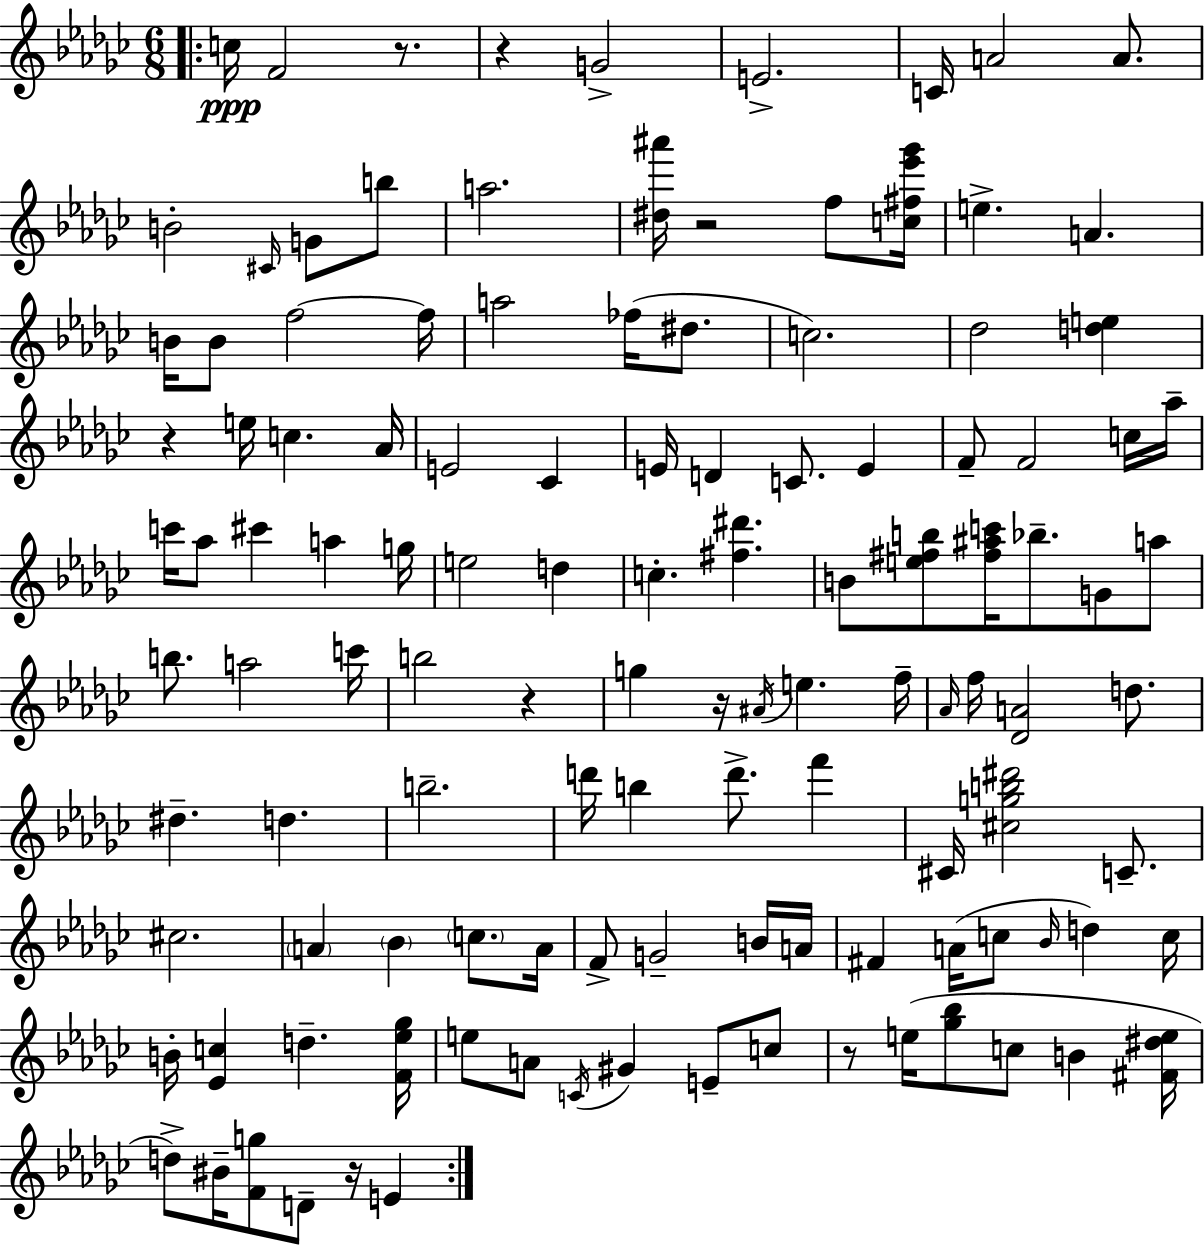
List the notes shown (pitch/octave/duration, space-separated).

C5/s F4/h R/e. R/q G4/h E4/h. C4/s A4/h A4/e. B4/h {C#4/s} G4/e B5/e A5/h. [D#5,A#6]/s R/h F5/e [C5,F#5,Eb6,Gb6]/s E5/q. A4/q. B4/s B4/e F5/h F5/s A5/h Fb5/s D#5/e. C5/h. Db5/h [D5,E5]/q R/q E5/s C5/q. Ab4/s E4/h Cb4/q E4/s D4/q C4/e. E4/q F4/e F4/h C5/s Ab5/s C6/s Ab5/e C#6/q A5/q G5/s E5/h D5/q C5/q. [F#5,D#6]/q. B4/e [E5,F#5,B5]/e [F#5,A#5,C6]/s Bb5/e. G4/e A5/e B5/e. A5/h C6/s B5/h R/q G5/q R/s {A#4/s} E5/q. F5/s {Ab4/s} F5/s [Db4,A4]/h D5/e. D#5/q. D5/q. B5/h. D6/s B5/q D6/e. F6/q C#4/s [C#5,G5,B5,D#6]/h C4/e. C#5/h. A4/q Bb4/q C5/e. A4/s F4/e G4/h B4/s A4/s F#4/q A4/s C5/e {Bb4/s} D5/q C5/s B4/s [Eb4,C5]/q D5/q. [F4,Eb5,Gb5]/s E5/e A4/e {C4/s} G#4/q E4/e C5/e R/e E5/s [Gb5,Bb5]/e C5/e B4/q [F#4,D#5,E5]/s D5/e B#4/s [F4,G5]/e D4/e R/s E4/q